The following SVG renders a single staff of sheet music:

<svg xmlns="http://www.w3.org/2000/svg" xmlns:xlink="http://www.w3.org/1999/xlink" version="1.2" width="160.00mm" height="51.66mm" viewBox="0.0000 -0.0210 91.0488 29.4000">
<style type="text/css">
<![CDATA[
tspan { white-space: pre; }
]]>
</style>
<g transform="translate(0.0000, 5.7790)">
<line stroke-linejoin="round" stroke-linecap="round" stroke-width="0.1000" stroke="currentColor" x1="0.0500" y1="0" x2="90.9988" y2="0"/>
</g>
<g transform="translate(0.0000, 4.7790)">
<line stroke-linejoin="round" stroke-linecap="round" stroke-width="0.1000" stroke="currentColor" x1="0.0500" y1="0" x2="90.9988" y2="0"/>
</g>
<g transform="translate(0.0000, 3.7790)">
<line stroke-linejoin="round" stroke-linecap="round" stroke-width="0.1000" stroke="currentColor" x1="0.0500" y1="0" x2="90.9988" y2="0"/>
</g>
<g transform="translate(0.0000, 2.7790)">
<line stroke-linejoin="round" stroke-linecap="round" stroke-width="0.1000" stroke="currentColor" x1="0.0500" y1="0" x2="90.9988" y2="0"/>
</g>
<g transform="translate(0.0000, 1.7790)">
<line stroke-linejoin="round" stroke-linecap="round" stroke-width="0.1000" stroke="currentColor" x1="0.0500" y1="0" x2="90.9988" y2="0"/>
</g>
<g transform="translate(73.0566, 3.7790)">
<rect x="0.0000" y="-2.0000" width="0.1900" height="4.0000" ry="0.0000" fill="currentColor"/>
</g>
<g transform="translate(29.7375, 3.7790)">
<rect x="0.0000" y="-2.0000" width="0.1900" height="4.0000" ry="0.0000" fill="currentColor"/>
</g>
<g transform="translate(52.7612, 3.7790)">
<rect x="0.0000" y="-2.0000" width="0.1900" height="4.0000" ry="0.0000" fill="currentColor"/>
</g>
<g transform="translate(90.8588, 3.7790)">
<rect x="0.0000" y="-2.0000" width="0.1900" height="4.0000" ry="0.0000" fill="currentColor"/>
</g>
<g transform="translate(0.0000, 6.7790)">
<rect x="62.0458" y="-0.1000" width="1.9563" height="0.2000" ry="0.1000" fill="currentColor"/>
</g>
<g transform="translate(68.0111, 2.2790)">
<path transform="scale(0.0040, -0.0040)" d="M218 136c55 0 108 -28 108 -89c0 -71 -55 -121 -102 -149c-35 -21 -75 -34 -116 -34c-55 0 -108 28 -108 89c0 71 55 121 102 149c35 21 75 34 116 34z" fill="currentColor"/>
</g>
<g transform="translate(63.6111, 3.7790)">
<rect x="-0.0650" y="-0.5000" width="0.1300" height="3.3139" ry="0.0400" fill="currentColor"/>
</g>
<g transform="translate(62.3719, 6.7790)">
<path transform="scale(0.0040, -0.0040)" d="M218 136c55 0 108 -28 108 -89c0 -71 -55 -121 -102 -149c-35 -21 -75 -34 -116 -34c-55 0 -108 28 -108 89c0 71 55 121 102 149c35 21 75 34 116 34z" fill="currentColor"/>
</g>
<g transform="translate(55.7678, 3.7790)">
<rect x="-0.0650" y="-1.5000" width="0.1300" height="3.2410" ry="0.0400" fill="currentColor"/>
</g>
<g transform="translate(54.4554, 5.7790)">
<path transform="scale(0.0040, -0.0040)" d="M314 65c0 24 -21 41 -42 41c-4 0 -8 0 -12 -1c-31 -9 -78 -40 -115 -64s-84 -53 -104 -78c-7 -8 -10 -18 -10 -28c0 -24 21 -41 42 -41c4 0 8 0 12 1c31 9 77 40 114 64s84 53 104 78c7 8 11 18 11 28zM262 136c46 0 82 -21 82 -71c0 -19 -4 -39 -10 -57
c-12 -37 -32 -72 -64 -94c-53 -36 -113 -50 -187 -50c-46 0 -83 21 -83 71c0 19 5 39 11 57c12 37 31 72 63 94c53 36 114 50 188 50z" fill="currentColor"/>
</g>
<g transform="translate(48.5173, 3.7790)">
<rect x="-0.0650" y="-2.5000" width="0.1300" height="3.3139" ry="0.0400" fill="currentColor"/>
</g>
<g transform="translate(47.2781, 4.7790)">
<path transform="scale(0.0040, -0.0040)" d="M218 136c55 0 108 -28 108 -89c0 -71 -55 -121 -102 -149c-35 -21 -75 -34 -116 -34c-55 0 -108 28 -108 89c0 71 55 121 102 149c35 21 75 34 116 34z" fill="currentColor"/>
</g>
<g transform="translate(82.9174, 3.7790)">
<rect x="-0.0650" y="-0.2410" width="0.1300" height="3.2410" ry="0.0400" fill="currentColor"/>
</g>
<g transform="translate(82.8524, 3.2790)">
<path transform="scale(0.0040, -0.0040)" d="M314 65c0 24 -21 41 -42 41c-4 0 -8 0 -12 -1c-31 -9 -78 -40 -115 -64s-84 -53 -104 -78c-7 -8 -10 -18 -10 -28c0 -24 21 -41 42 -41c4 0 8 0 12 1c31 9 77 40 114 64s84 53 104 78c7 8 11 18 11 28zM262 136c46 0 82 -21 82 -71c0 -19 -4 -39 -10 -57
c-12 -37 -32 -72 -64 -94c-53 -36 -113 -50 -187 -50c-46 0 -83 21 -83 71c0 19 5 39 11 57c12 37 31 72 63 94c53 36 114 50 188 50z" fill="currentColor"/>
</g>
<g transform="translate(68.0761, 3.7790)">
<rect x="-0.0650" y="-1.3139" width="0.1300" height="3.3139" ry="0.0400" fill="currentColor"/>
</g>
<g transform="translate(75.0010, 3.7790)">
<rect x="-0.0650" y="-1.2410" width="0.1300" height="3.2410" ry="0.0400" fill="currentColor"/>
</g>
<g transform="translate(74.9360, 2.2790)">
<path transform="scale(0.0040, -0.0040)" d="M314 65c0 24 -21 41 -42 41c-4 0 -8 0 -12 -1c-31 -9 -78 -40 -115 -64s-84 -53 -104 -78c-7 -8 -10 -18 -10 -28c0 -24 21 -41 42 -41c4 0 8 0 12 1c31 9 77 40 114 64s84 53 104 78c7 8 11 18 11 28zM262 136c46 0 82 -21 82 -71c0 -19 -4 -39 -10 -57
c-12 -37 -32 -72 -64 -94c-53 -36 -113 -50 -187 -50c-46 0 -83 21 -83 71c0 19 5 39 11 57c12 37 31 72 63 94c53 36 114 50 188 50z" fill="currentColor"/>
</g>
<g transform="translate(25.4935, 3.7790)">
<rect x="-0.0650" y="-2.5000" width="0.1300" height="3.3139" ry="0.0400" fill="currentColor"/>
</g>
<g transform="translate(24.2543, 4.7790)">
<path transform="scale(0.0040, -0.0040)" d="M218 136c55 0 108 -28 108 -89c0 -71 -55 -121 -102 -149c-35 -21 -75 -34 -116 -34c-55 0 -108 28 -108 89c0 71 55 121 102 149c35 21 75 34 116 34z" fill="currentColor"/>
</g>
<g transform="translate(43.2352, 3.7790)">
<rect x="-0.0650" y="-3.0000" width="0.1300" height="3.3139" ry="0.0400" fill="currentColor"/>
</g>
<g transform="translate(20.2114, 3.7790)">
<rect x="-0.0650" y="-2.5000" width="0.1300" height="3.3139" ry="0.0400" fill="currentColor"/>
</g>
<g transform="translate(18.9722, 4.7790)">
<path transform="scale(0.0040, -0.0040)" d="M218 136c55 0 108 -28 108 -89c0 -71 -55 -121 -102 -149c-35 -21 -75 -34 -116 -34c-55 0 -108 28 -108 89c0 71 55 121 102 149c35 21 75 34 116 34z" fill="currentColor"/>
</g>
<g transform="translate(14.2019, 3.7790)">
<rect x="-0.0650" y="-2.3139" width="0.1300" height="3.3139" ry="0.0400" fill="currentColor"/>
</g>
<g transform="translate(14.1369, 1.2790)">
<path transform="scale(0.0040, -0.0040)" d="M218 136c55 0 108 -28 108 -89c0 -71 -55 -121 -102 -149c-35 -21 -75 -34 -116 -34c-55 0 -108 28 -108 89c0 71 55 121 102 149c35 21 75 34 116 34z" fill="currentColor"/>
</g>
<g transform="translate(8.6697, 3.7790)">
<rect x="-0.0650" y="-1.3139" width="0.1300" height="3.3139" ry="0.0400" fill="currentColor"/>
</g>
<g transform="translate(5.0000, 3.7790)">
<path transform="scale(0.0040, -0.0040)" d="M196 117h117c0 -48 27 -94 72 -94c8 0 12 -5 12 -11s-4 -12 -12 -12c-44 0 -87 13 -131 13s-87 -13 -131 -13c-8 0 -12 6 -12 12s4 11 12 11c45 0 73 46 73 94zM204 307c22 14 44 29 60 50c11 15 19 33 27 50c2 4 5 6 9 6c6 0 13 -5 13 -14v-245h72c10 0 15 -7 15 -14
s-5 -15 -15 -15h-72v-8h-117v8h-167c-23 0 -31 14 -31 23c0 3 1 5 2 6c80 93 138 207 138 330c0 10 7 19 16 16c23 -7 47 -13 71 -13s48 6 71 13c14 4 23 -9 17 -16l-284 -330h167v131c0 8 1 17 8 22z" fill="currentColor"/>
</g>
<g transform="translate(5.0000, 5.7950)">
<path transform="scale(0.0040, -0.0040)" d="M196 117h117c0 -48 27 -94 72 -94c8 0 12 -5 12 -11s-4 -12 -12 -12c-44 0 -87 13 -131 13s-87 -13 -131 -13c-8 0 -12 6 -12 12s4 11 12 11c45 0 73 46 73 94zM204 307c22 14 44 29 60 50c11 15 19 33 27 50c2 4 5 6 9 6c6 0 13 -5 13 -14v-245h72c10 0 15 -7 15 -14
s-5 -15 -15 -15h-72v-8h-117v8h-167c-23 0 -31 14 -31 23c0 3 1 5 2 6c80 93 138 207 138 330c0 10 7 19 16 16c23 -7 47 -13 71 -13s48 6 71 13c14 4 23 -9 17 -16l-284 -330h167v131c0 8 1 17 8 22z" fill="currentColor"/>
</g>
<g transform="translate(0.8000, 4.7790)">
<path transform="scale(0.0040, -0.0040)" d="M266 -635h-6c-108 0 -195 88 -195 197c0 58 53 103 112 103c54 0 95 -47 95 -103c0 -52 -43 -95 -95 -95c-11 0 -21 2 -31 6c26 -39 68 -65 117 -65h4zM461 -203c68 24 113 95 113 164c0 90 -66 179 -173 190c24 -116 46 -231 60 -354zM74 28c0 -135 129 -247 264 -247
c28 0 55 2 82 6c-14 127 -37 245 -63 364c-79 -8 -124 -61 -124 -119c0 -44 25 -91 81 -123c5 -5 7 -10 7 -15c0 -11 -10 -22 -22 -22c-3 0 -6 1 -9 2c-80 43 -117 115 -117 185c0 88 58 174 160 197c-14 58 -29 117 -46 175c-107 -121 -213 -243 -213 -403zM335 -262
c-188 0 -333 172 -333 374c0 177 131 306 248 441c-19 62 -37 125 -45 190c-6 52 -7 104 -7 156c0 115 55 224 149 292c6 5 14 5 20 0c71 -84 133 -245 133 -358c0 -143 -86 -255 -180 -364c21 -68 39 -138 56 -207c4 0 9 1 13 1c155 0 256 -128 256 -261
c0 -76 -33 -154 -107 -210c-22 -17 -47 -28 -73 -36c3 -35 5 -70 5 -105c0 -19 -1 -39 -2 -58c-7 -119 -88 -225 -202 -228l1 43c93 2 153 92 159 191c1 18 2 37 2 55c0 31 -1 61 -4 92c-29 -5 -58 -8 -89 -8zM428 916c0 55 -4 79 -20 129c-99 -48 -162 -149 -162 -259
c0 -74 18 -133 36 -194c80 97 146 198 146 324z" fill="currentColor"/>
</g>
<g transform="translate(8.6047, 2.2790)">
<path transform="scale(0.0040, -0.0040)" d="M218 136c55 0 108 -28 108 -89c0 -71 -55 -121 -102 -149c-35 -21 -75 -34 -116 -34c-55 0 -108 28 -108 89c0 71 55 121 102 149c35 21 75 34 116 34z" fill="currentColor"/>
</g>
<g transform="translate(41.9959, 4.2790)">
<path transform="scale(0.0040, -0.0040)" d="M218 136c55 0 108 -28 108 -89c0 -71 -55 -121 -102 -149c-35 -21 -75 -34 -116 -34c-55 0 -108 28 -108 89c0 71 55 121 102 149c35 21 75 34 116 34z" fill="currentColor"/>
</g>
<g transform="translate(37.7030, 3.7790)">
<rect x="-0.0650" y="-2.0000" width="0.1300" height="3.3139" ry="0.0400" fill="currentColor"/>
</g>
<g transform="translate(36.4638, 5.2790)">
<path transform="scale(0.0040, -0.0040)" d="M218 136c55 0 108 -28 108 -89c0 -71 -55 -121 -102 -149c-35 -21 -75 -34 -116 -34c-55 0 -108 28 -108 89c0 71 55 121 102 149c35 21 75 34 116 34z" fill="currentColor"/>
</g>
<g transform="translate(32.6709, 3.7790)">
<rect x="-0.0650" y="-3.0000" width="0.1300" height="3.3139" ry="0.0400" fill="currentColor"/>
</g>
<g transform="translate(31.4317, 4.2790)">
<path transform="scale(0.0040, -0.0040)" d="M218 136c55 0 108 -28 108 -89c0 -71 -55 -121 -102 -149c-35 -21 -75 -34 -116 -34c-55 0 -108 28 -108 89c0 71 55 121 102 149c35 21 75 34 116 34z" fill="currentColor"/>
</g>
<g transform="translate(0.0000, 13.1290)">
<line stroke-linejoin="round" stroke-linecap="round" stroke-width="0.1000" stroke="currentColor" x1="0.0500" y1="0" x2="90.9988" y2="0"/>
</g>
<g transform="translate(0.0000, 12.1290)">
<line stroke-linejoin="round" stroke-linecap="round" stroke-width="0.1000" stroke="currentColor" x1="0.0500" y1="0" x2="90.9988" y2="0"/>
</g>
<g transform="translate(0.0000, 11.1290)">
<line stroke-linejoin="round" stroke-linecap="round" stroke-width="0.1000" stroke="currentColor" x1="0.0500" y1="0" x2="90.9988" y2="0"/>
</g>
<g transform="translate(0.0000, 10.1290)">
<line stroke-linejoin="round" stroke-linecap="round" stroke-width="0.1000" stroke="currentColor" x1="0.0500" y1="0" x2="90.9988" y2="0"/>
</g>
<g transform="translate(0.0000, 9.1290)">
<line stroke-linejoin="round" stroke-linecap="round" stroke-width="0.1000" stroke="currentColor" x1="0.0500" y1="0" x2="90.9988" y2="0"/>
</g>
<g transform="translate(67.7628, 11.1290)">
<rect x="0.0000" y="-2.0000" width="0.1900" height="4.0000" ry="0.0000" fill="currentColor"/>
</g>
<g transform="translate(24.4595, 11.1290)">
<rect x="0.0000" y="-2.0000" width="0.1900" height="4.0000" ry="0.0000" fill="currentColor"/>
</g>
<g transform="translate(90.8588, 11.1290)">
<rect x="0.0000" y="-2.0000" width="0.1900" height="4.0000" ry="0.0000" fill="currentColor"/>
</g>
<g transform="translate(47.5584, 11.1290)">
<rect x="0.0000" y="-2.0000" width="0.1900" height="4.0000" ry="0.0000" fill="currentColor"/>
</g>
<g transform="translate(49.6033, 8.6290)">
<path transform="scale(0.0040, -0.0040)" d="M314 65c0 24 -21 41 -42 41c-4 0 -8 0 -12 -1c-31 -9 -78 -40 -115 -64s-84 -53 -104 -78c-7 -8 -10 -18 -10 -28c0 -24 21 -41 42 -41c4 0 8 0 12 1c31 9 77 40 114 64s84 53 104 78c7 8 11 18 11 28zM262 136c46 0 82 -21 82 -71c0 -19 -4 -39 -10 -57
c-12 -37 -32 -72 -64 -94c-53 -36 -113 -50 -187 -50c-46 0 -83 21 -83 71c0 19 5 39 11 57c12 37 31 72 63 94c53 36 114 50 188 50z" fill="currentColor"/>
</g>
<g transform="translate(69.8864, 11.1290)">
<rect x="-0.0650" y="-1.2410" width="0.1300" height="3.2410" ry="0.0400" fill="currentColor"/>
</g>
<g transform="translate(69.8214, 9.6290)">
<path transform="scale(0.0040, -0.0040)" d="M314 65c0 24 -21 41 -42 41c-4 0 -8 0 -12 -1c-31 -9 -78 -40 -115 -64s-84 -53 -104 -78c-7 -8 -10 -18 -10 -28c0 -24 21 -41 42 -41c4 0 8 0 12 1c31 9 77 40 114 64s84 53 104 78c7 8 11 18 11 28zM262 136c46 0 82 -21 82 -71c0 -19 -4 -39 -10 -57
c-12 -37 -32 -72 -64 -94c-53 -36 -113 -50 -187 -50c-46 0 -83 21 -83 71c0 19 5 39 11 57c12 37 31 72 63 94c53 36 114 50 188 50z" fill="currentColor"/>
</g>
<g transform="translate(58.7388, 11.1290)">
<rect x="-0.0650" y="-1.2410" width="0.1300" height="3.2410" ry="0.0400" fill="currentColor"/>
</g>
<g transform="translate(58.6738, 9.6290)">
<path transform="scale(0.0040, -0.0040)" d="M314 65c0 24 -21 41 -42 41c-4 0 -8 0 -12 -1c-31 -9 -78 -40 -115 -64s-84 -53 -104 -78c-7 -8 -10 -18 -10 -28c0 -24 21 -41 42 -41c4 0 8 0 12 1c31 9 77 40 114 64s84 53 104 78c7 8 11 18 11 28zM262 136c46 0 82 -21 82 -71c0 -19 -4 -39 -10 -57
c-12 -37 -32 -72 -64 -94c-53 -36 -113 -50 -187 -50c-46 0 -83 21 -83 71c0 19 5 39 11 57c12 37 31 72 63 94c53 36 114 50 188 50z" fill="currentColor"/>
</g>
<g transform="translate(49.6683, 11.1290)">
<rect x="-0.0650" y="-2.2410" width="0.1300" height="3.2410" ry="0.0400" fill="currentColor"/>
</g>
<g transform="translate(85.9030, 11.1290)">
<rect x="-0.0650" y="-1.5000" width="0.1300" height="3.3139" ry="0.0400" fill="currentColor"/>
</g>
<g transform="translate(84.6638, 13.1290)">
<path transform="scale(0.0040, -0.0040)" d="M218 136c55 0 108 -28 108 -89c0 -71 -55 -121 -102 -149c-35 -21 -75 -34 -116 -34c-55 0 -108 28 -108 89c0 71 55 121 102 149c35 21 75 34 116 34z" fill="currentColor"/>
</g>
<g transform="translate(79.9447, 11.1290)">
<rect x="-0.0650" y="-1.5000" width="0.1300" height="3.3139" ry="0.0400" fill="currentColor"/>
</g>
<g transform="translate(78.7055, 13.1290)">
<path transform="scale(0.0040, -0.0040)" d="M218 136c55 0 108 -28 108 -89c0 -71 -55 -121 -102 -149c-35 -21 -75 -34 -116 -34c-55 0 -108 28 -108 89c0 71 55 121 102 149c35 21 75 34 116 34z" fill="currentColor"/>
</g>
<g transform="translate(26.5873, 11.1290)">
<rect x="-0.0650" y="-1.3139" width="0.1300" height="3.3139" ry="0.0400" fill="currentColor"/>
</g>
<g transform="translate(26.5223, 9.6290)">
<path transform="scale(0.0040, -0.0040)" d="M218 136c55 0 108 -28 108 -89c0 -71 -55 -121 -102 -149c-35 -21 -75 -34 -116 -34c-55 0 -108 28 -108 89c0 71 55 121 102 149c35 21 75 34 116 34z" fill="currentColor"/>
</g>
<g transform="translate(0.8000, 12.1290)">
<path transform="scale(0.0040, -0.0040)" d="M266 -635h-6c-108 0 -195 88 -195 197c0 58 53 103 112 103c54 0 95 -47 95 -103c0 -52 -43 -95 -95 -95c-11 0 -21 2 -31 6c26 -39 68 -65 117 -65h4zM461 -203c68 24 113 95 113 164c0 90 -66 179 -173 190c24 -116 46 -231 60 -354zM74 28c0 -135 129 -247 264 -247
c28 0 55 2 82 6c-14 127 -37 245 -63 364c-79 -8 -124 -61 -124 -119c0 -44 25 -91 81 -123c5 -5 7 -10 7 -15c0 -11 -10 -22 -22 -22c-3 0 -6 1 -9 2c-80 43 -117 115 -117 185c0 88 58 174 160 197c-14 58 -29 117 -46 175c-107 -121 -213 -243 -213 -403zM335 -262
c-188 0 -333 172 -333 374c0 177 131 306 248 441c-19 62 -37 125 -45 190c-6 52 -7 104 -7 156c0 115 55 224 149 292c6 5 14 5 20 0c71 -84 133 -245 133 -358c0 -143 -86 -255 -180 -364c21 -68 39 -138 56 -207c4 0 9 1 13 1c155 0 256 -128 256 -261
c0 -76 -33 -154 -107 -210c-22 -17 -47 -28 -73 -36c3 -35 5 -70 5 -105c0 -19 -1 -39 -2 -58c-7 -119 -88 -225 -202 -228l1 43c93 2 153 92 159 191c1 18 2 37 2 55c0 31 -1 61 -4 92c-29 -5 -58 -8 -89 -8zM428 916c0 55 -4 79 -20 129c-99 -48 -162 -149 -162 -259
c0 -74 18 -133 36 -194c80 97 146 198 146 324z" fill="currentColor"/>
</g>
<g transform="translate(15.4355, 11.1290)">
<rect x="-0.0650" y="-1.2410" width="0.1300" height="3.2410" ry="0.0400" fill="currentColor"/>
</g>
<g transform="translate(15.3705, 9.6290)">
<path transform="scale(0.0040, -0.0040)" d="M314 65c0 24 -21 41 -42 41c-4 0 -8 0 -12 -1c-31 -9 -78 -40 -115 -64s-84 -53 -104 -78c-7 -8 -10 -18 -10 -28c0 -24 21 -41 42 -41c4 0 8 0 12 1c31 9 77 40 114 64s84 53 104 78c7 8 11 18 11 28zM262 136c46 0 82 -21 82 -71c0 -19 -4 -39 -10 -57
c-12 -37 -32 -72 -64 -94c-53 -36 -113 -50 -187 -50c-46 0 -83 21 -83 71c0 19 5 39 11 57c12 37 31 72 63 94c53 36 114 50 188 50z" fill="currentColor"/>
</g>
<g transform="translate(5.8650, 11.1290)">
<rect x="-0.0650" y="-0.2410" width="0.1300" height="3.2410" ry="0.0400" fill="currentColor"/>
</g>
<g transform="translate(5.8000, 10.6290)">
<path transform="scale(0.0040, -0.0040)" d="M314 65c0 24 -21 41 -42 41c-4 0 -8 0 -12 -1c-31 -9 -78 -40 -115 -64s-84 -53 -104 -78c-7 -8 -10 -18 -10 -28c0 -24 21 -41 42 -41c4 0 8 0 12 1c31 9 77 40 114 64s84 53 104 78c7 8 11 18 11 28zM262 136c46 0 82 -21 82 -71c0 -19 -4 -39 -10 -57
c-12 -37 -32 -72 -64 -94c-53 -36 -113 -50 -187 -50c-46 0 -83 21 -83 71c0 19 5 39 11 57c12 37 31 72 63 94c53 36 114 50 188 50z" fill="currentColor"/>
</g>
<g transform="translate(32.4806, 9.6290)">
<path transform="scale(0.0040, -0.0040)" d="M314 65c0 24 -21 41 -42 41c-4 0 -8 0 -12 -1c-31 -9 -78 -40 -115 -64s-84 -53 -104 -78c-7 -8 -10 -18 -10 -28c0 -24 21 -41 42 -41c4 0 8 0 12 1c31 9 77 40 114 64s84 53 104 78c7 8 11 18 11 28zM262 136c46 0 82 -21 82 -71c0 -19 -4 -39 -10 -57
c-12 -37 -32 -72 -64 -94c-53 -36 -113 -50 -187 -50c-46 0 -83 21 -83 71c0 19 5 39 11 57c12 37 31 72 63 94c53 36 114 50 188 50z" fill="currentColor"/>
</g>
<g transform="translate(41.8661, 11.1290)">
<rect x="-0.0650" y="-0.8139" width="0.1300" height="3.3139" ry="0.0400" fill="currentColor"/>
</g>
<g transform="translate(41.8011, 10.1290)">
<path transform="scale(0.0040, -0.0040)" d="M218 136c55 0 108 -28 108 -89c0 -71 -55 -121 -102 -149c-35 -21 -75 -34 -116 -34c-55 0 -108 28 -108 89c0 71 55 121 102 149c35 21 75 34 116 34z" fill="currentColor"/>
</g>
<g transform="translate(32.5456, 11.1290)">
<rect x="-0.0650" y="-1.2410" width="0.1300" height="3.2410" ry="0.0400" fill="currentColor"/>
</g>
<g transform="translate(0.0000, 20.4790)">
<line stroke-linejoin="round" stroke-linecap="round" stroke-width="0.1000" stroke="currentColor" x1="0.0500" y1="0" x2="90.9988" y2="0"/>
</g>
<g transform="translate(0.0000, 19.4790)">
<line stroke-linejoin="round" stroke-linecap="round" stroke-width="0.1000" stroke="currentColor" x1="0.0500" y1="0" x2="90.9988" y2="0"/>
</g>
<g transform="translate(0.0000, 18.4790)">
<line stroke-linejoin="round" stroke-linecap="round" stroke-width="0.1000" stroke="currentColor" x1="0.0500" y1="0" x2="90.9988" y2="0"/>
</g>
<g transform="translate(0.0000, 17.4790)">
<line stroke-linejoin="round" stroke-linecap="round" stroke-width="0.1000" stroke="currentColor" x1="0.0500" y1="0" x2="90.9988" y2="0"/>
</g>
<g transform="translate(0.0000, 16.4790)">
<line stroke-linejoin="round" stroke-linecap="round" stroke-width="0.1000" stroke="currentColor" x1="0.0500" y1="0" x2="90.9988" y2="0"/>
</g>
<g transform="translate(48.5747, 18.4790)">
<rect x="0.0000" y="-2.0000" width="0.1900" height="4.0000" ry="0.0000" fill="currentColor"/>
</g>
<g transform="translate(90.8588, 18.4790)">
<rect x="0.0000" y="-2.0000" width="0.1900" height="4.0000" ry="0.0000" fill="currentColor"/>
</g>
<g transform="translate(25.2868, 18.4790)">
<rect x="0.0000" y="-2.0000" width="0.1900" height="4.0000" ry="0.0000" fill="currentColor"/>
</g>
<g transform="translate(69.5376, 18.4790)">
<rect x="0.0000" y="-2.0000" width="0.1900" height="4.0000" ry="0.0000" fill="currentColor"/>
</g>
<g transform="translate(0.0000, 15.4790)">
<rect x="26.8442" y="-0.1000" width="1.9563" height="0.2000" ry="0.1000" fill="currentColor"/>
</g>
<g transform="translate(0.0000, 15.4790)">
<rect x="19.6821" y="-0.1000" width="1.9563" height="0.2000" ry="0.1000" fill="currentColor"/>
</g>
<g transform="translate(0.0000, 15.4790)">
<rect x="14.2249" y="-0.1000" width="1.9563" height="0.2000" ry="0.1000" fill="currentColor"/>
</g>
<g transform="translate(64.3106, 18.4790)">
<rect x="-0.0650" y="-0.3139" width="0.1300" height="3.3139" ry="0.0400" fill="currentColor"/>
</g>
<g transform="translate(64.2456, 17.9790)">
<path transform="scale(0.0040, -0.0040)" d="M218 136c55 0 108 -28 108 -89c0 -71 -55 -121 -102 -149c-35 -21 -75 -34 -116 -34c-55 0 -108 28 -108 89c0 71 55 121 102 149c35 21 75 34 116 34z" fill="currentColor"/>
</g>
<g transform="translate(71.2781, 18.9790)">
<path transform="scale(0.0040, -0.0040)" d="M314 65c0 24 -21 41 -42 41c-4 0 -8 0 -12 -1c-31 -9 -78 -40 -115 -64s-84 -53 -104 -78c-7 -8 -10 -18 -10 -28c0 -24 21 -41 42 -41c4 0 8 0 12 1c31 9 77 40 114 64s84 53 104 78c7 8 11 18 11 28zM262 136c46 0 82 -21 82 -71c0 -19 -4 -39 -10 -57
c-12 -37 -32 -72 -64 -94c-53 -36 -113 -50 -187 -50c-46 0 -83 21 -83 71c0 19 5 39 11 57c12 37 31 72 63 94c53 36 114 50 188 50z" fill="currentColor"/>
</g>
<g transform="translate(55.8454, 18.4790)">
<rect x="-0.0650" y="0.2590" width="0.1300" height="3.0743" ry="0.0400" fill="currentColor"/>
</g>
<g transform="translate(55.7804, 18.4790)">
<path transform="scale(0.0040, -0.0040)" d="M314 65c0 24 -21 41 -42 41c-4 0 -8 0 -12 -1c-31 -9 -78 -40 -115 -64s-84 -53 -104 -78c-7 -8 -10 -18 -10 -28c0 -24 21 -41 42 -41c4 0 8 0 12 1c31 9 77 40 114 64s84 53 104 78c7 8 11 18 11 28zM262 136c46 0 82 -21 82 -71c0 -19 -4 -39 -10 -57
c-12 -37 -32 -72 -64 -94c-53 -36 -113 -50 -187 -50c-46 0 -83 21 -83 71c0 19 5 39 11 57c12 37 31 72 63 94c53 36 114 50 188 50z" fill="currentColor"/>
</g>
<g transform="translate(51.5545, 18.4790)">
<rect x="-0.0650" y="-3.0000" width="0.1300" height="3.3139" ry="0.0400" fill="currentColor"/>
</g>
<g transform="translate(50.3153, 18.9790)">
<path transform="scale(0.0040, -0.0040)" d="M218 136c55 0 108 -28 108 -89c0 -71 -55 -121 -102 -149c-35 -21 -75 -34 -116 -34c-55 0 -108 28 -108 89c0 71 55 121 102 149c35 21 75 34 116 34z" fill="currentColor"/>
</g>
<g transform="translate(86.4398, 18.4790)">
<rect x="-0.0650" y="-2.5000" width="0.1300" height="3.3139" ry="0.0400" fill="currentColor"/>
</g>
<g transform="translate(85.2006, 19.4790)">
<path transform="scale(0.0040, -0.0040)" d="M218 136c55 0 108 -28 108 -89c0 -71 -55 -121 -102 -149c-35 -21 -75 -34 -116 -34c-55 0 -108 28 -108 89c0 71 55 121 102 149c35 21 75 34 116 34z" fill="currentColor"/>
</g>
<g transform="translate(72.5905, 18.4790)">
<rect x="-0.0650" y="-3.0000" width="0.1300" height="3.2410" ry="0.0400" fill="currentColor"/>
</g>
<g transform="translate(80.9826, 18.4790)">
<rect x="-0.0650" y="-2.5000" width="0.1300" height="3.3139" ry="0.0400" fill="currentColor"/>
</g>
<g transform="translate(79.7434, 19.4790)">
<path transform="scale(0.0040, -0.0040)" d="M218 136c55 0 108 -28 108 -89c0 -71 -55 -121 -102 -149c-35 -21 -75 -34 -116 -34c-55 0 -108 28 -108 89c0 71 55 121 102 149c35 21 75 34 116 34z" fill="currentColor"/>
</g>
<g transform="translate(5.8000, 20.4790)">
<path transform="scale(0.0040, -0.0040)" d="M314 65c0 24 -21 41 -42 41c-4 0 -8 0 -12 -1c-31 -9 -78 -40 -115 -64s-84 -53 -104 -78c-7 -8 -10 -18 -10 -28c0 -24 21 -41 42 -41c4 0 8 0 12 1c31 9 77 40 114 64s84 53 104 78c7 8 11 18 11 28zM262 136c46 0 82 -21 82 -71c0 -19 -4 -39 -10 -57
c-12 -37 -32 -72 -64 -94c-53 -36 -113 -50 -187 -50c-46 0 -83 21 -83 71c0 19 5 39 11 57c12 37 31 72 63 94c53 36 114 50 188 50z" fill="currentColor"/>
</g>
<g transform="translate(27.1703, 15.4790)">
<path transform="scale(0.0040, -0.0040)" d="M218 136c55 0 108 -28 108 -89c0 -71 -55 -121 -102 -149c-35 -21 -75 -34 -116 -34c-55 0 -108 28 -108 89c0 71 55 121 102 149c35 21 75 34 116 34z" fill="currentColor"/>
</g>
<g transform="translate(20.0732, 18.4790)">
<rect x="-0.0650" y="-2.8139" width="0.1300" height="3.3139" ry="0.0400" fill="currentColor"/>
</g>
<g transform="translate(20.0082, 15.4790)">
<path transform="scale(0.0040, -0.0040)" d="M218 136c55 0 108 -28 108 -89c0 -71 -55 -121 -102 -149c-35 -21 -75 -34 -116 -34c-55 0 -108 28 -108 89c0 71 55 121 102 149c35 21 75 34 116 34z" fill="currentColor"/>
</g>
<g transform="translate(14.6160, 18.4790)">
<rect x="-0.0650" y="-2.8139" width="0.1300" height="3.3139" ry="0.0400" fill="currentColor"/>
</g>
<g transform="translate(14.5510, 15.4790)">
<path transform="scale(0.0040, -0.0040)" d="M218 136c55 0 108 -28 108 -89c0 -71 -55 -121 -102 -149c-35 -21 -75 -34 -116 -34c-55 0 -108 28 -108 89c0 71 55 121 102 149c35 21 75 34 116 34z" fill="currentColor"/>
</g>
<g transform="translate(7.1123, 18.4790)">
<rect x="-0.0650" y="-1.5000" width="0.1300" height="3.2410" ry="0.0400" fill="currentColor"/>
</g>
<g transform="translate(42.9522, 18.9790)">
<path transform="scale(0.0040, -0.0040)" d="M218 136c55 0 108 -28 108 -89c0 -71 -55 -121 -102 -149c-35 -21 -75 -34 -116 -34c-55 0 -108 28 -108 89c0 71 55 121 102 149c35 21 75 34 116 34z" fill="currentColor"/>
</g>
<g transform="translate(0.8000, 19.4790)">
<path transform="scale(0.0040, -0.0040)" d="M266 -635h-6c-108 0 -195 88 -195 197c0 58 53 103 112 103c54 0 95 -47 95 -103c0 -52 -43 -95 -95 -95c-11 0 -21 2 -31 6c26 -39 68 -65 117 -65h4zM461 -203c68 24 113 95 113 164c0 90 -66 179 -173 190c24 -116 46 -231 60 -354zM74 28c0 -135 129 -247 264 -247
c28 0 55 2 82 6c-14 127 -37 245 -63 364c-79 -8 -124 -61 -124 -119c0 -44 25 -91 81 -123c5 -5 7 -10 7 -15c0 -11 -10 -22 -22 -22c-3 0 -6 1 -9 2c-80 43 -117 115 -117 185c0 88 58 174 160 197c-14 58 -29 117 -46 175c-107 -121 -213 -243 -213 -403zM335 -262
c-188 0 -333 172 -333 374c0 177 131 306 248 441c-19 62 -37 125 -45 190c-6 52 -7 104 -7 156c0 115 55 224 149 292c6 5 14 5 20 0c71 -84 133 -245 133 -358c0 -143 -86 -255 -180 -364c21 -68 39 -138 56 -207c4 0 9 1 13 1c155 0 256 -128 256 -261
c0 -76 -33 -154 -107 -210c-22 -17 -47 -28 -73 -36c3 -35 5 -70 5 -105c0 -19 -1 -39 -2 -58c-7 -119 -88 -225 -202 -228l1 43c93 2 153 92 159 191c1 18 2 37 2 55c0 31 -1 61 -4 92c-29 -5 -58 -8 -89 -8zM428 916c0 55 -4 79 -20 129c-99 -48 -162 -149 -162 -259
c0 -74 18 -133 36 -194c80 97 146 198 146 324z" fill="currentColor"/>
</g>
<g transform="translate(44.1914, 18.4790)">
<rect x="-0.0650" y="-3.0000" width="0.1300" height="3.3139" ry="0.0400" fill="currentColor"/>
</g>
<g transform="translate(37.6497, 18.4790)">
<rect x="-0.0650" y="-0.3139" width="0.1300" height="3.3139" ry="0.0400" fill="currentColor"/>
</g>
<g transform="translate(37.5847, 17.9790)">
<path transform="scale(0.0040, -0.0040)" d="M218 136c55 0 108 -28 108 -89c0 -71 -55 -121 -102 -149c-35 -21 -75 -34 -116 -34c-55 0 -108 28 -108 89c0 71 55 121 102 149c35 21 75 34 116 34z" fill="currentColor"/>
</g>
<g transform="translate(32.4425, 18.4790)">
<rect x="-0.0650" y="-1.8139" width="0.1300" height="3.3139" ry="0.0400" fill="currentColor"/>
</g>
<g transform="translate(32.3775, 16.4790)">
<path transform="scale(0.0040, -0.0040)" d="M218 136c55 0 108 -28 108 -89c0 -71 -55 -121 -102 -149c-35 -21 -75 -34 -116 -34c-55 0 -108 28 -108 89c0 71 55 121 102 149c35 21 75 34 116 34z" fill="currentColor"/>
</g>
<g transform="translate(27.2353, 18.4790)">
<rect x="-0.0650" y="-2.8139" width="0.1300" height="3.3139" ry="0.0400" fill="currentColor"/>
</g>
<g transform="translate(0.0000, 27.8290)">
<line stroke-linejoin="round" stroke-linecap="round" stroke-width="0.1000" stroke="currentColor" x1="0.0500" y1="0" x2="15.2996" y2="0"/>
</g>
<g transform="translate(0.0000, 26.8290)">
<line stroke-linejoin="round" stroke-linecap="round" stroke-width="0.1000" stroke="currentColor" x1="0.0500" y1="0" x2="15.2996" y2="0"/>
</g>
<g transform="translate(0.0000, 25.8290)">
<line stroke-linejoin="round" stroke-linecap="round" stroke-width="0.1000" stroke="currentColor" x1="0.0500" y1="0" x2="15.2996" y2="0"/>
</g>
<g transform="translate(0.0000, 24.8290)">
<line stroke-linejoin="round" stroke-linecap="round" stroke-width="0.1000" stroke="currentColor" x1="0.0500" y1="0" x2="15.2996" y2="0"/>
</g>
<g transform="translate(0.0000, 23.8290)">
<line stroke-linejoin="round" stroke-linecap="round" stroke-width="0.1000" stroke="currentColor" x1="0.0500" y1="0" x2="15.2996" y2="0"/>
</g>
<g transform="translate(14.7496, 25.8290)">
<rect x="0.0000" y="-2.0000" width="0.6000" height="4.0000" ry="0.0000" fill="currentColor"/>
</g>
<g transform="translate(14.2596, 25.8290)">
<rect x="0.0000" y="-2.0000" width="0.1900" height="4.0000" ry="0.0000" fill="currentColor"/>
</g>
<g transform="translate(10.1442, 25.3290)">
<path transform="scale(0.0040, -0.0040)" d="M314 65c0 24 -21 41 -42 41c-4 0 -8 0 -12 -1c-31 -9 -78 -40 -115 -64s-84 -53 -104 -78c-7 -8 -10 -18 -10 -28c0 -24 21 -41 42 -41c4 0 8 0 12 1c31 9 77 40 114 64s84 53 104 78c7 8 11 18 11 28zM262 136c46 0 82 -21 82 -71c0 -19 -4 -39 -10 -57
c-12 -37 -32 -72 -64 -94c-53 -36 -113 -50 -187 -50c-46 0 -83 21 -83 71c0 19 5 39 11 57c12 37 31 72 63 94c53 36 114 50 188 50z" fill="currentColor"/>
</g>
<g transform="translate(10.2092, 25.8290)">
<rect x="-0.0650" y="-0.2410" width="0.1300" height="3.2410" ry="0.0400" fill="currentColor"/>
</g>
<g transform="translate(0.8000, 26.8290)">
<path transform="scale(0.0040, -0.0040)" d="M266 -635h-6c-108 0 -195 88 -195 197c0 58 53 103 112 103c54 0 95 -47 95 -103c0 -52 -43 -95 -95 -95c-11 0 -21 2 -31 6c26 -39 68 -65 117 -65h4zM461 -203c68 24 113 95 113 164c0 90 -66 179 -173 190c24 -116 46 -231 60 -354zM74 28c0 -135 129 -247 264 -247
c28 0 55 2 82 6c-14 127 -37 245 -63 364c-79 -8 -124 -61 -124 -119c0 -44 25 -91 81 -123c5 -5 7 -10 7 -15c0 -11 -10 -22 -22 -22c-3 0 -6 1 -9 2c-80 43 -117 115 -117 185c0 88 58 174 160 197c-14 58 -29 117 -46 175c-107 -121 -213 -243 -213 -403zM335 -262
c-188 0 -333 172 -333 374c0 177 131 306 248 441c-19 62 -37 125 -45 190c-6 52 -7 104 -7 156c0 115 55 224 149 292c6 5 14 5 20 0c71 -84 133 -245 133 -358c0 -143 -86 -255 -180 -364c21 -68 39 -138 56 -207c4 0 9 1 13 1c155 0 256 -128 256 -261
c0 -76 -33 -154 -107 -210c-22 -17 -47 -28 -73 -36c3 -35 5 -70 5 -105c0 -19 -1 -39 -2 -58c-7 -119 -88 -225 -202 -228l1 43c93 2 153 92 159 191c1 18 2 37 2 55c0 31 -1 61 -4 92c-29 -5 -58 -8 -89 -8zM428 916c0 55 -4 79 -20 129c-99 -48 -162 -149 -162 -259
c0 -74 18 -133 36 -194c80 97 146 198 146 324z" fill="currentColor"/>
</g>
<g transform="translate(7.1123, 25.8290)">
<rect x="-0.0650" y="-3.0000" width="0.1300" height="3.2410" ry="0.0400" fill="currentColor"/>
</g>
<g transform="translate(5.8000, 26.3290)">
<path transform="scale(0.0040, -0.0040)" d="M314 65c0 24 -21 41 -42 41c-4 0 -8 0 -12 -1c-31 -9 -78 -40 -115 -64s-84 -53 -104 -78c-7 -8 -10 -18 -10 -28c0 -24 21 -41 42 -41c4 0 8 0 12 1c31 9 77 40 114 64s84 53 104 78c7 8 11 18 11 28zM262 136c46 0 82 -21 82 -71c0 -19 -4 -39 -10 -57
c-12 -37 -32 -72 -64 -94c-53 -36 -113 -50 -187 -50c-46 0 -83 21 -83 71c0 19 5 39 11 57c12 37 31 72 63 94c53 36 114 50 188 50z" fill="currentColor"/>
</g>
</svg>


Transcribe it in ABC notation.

X:1
T:
M:4/4
L:1/8
K:C
e2 g2 G2 G2 | A2 F2 A2 G2 | E4 C2 e2 | e4 c4 |
c4 e4 | e2 e4 d2 | g4 e4 | e4 E2 E2 |
E4 a2 a2 | a2 f2 c2 A2 | A2 B4 c2 | A4 G2 G2 |
A4 c4 |]